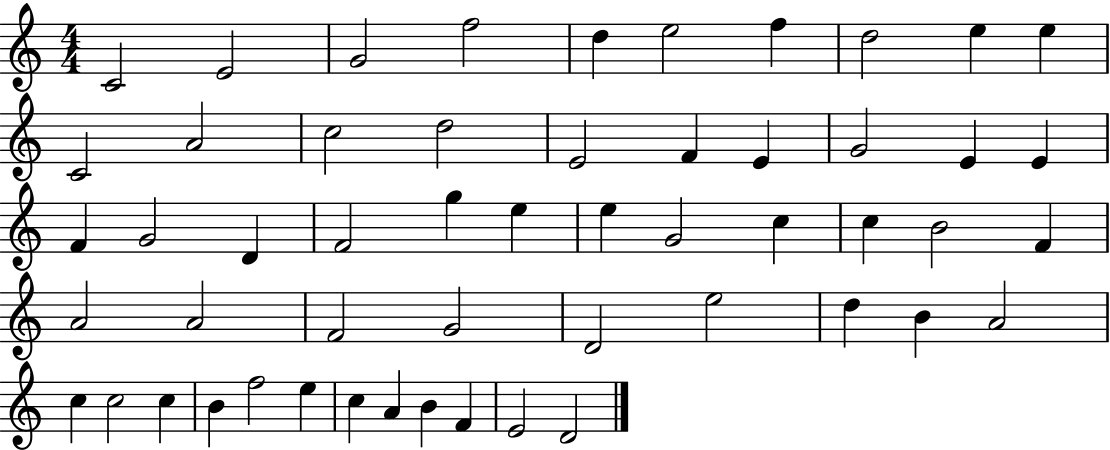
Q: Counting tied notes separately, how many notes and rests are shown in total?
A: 53